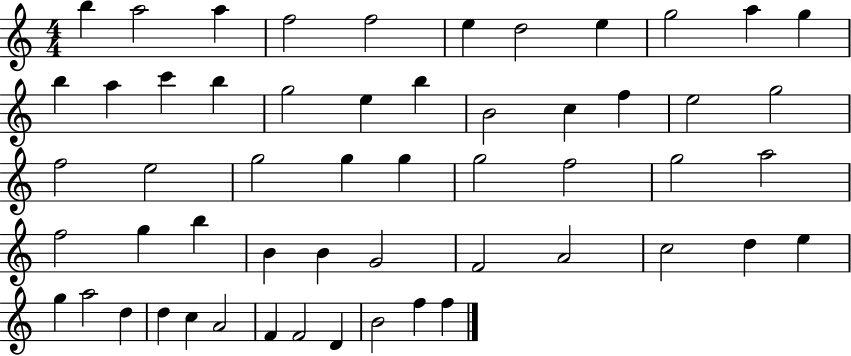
B5/q A5/h A5/q F5/h F5/h E5/q D5/h E5/q G5/h A5/q G5/q B5/q A5/q C6/q B5/q G5/h E5/q B5/q B4/h C5/q F5/q E5/h G5/h F5/h E5/h G5/h G5/q G5/q G5/h F5/h G5/h A5/h F5/h G5/q B5/q B4/q B4/q G4/h F4/h A4/h C5/h D5/q E5/q G5/q A5/h D5/q D5/q C5/q A4/h F4/q F4/h D4/q B4/h F5/q F5/q